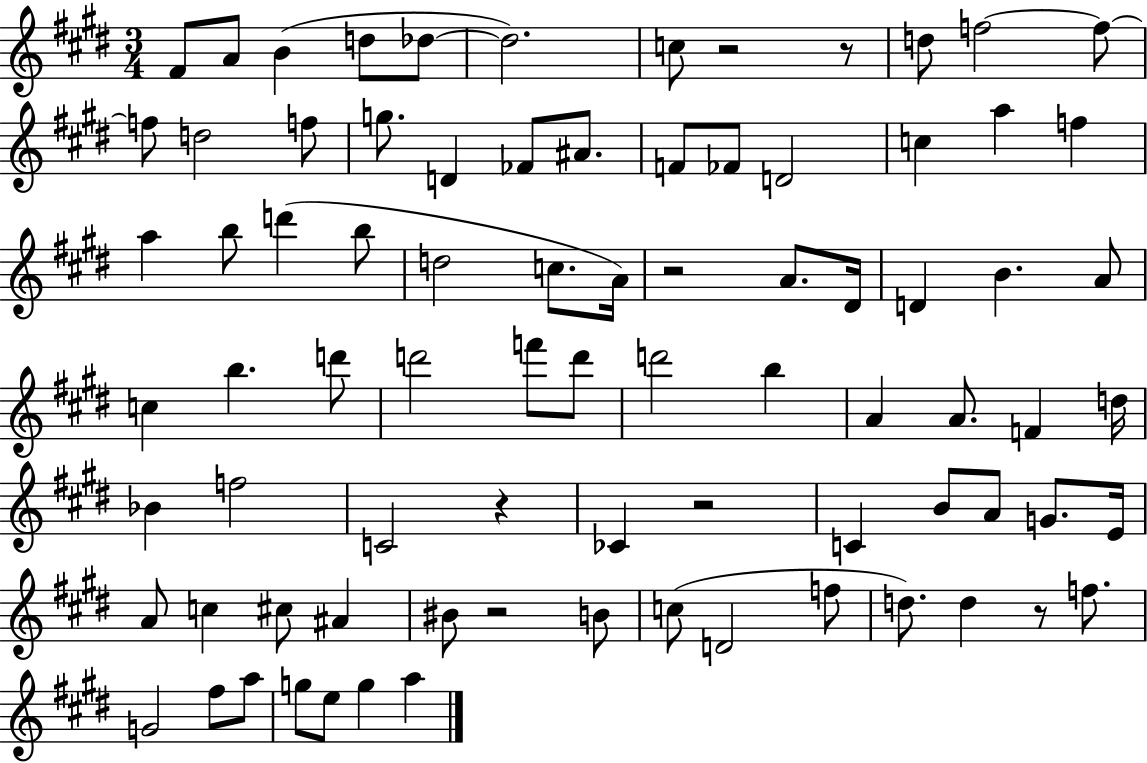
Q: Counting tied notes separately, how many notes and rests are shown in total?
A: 82